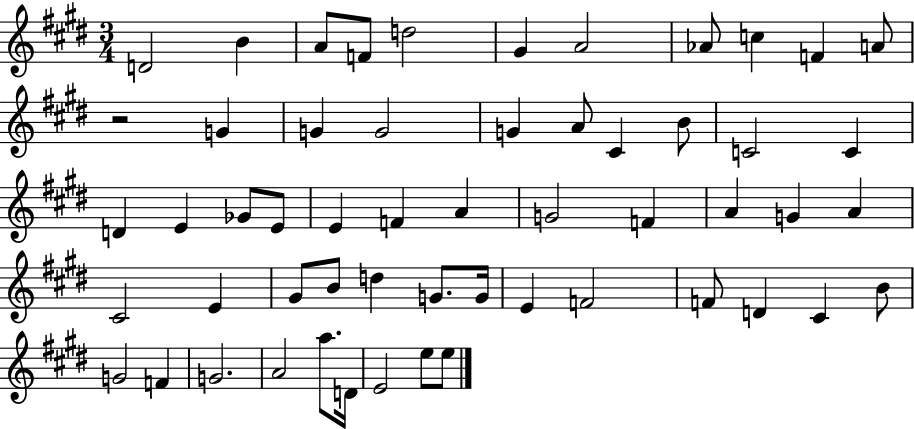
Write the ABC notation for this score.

X:1
T:
M:3/4
L:1/8
K:E
=D4 B2 | A =F =d4 | G2 A4 | _A =c2 =F2 =A |
z4 =G2 | =G2 =G4 | =G2 A C2 B | =C4 =C2 |
=D2 E2 _G E | E2 =F2 A2 | =G4 =F2 | A2 =G2 A2 |
C4 E2 | G B =d2 =G3/2 =G/2 | E2 =F4 | =F =D2 C2 B |
=G4 =F2 | =G6 | A4 a3/2 =D/2 | E4 e e |]